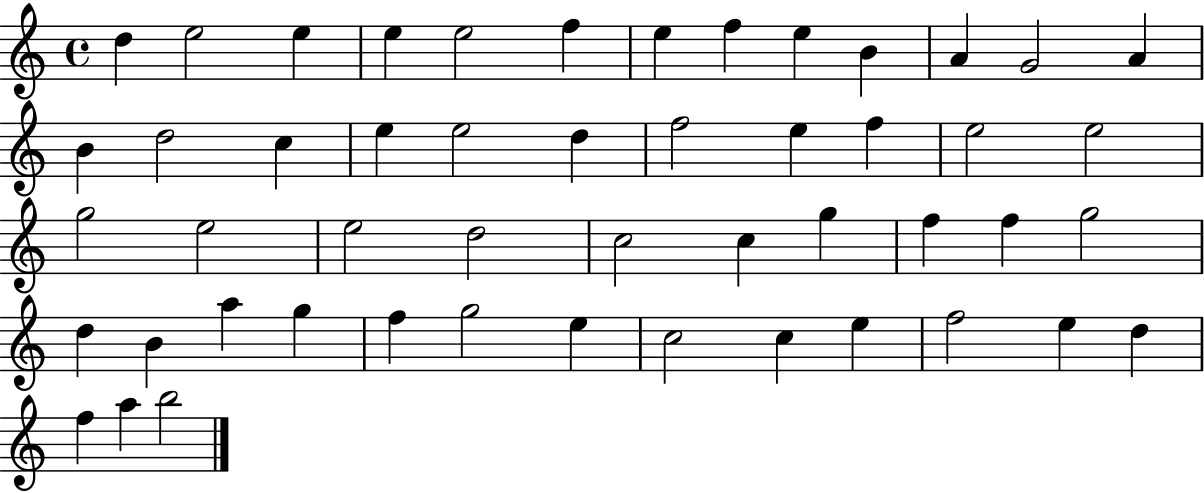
X:1
T:
M:C
L:1/8
K:C
d2 e4 e2 | e2 e4 f2 | e2 f2 e2 B2 | A2 G4 A2 |
B2 d4 c2 | e2 e4 d2 | f4 e2 f2 | e4 e4 |
g4 e4 | e4 d4 | c4 c2 g2 | f2 f2 g4 |
d2 B2 a2 g2 | f2 g4 e2 | c4 c2 e2 | f4 e2 d2 |
f2 a2 b4 |]